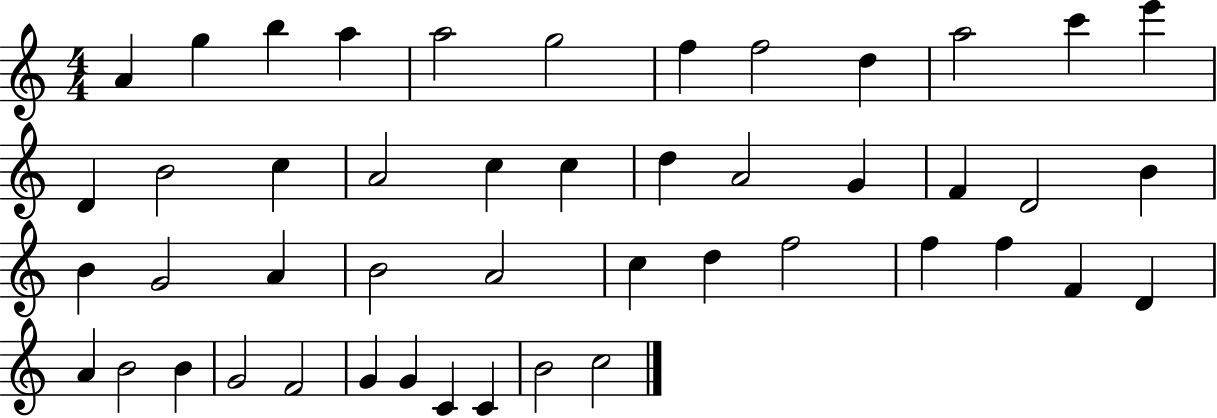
{
  \clef treble
  \numericTimeSignature
  \time 4/4
  \key c \major
  a'4 g''4 b''4 a''4 | a''2 g''2 | f''4 f''2 d''4 | a''2 c'''4 e'''4 | \break d'4 b'2 c''4 | a'2 c''4 c''4 | d''4 a'2 g'4 | f'4 d'2 b'4 | \break b'4 g'2 a'4 | b'2 a'2 | c''4 d''4 f''2 | f''4 f''4 f'4 d'4 | \break a'4 b'2 b'4 | g'2 f'2 | g'4 g'4 c'4 c'4 | b'2 c''2 | \break \bar "|."
}